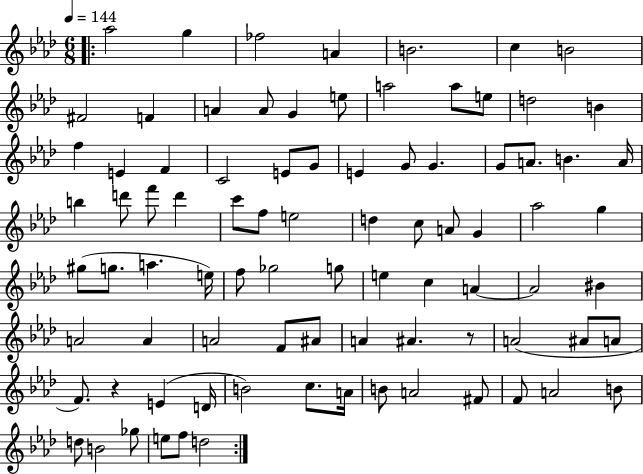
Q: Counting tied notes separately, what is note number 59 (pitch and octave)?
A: A4